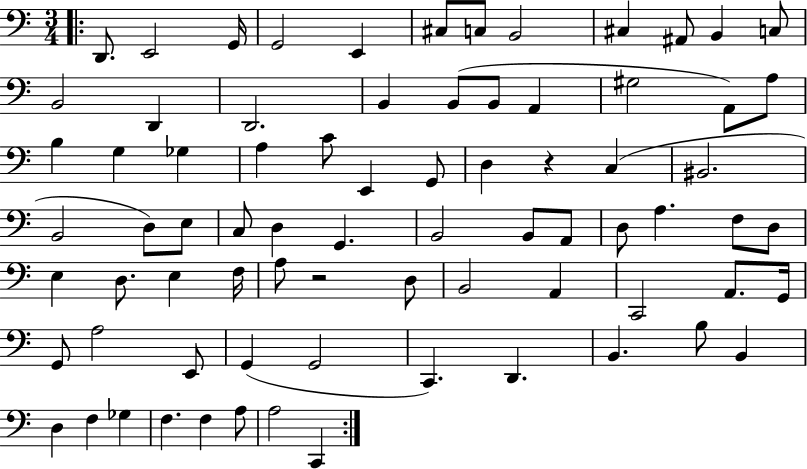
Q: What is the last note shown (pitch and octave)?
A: C2